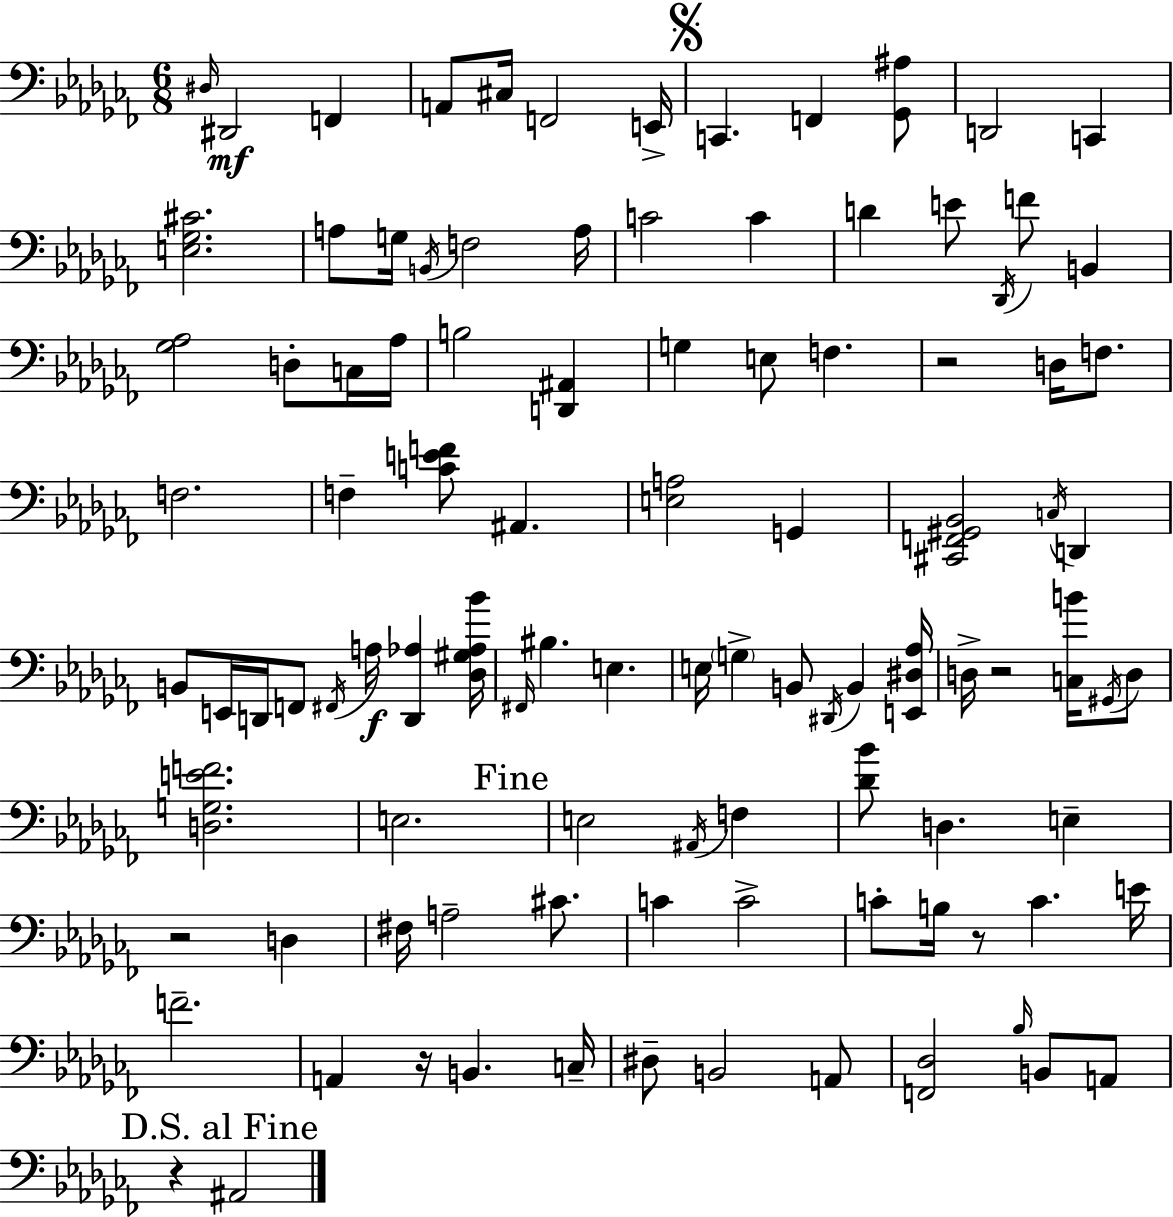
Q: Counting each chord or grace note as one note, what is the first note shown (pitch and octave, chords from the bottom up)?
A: D#3